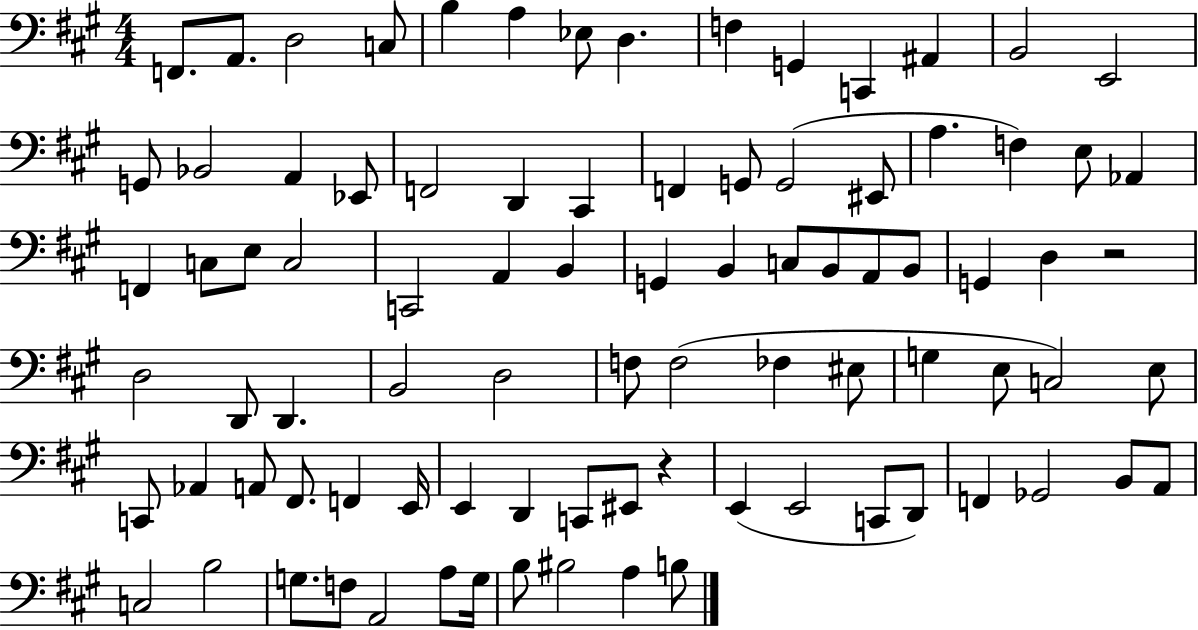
F2/e. A2/e. D3/h C3/e B3/q A3/q Eb3/e D3/q. F3/q G2/q C2/q A#2/q B2/h E2/h G2/e Bb2/h A2/q Eb2/e F2/h D2/q C#2/q F2/q G2/e G2/h E#2/e A3/q. F3/q E3/e Ab2/q F2/q C3/e E3/e C3/h C2/h A2/q B2/q G2/q B2/q C3/e B2/e A2/e B2/e G2/q D3/q R/h D3/h D2/e D2/q. B2/h D3/h F3/e F3/h Fb3/q E#3/e G3/q E3/e C3/h E3/e C2/e Ab2/q A2/e F#2/e. F2/q E2/s E2/q D2/q C2/e E#2/e R/q E2/q E2/h C2/e D2/e F2/q Gb2/h B2/e A2/e C3/h B3/h G3/e. F3/e A2/h A3/e G3/s B3/e B#3/h A3/q B3/e